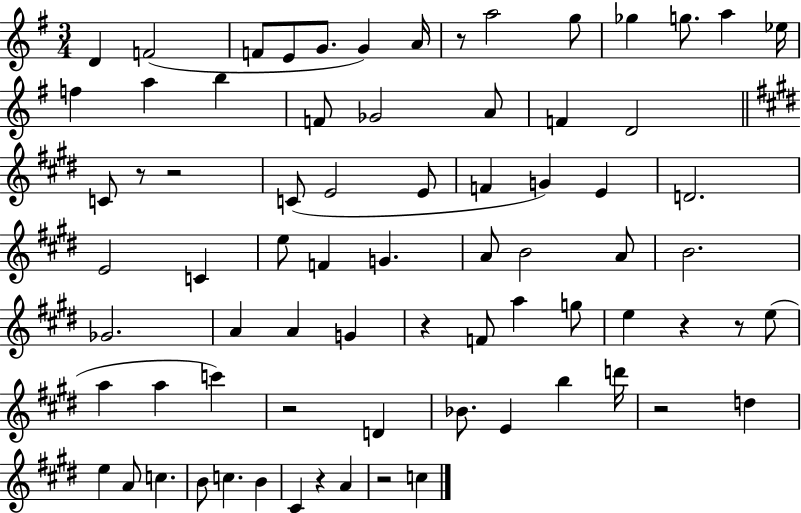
D4/q F4/h F4/e E4/e G4/e. G4/q A4/s R/e A5/h G5/e Gb5/q G5/e. A5/q Eb5/s F5/q A5/q B5/q F4/e Gb4/h A4/e F4/q D4/h C4/e R/e R/h C4/e E4/h E4/e F4/q G4/q E4/q D4/h. E4/h C4/q E5/e F4/q G4/q. A4/e B4/h A4/e B4/h. Gb4/h. A4/q A4/q G4/q R/q F4/e A5/q G5/e E5/q R/q R/e E5/e A5/q A5/q C6/q R/h D4/q Bb4/e. E4/q B5/q D6/s R/h D5/q E5/q A4/e C5/q. B4/e C5/q. B4/q C#4/q R/q A4/q R/h C5/q